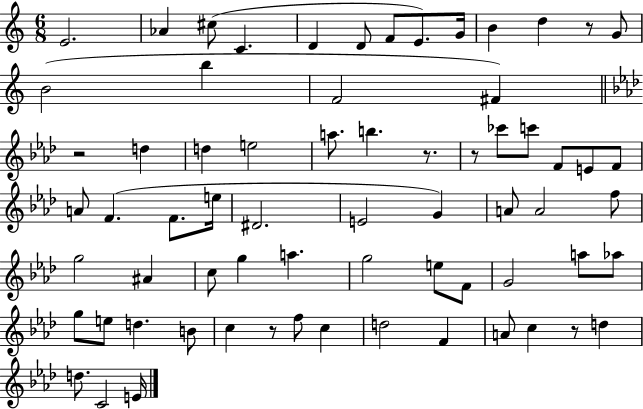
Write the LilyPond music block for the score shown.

{
  \clef treble
  \numericTimeSignature
  \time 6/8
  \key c \major
  e'2. | aes'4 cis''8( c'4. | d'4 d'8 f'8 e'8.) g'16 | b'4 d''4 r8 g'8 | \break b'2( b''4 | f'2 fis'4) | \bar "||" \break \key f \minor r2 d''4 | d''4 e''2 | a''8. b''4. r8. | r8 ces'''8 c'''8 f'8 e'8 f'8 | \break a'8 f'4.( f'8. e''16 | dis'2. | e'2 g'4) | a'8 a'2 f''8 | \break g''2 ais'4 | c''8 g''4 a''4. | g''2 e''8 f'8 | g'2 a''8 aes''8 | \break g''8 e''8 d''4. b'8 | c''4 r8 f''8 c''4 | d''2 f'4 | a'8 c''4 r8 d''4 | \break d''8. c'2 e'16 | \bar "|."
}